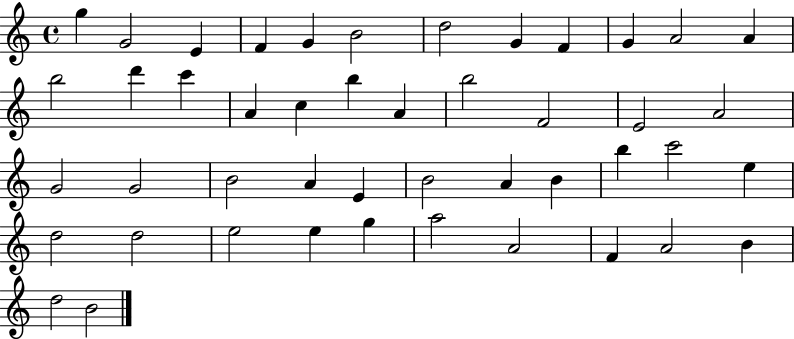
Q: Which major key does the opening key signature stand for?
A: C major